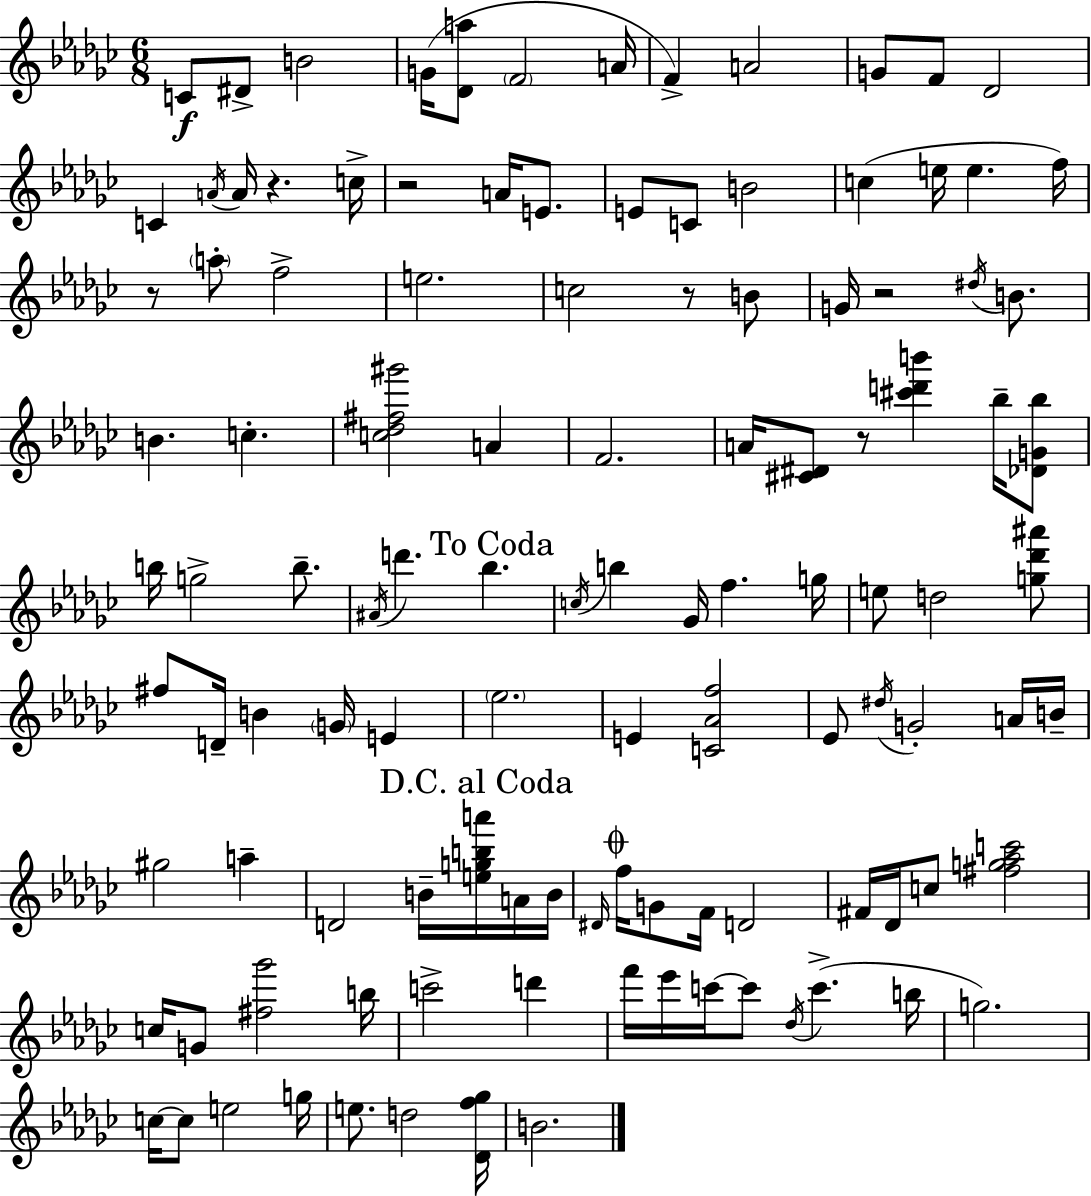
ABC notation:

X:1
T:
M:6/8
L:1/8
K:Ebm
!f!=C !accent!^D =B4 | (=G/2 [D=a] F4 =A/2 | !accent!F2) =A4 | =G F D4 |
=C2 {/=A/2} =A/2 z3 !accent!=c/2 | z4 =A/2 =E3/2 | =E =C =B4 | (=c2 =e/2 =e3 f/2) |
z .=a !accent!f4 | =e6 | =c4 z =B | =G/2 z4 {/^d/2} =B3/2 |
=B3 .=c3 | [=cd^f^g']4 =A2 | F6 | =A/2 [^C^D] z [^c'=d'=b']2 !tenuto!_b/2 [_D=G_b] |
=b/2 !accent!=g4 !tenuto!=b3/2 | {/^A/2} =d'3 b3 "^To Coda"| {/=c/2} =b2 G/2 f3 =g/2 | =e =d4 [=g_d'^a'] |
^f !tenuto!=D/2 =B2 =G/2 =E2 | e6 | =E2 [=CAf]4 | E {/^d/2} .=G4 =A/2 !tenuto!=B/2 |
^g4 !tenuto!=a2 | =D4 !tenuto!=B/2 [=e=g=b=a']/2 =A/2 =B/2 "^D.C. al Coda"| {^D/2} !coda!f/2 =G F/2 =D4 | ^F/2 D/2 =c [^f=ga=c']4 |
=c/2 =G [^f_g']4 =b/2 | !accent!=c'4 =d'2 | f'/2 e'/2 =c'/2- =c' {/d/2} (!accent!=c'3 =b/2 | =g6) |
=c/2- =c =e4 =g/2 | =e3/2 =d4 [_Dfg]/2 | =B6 |]